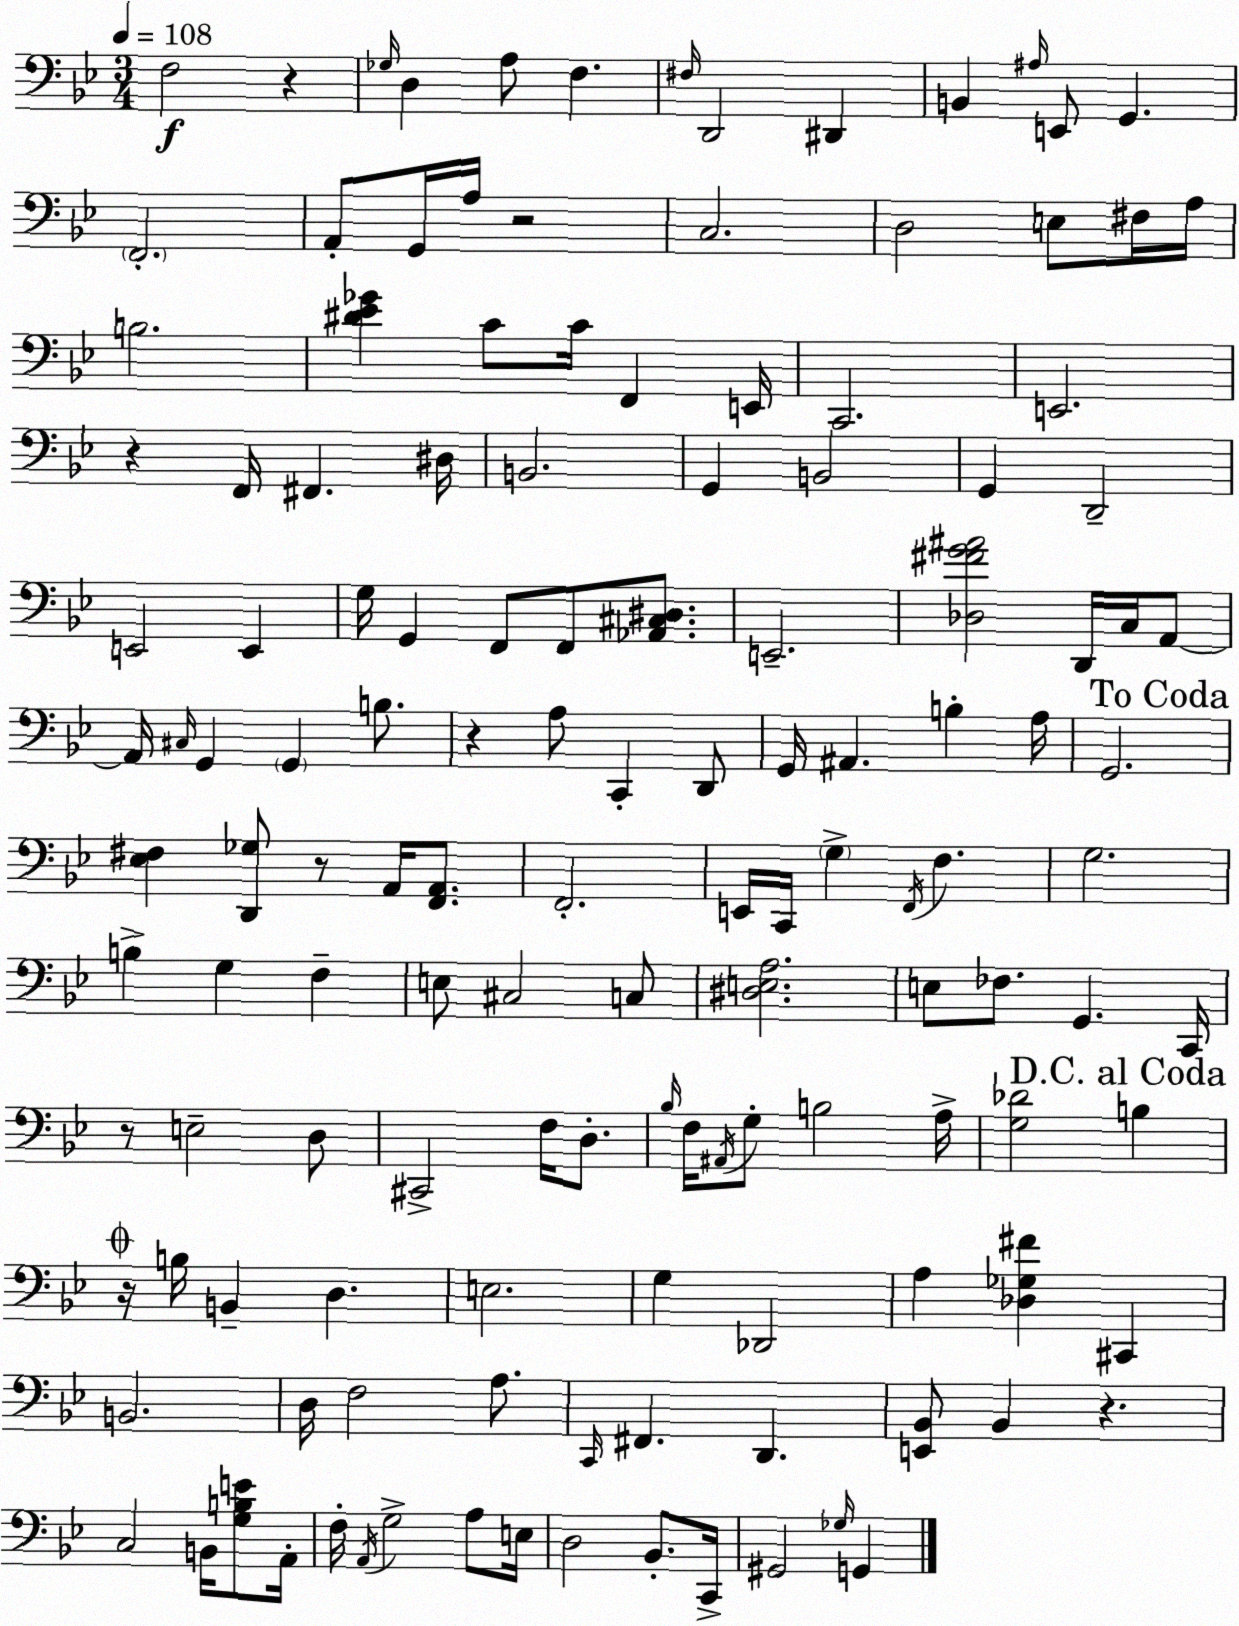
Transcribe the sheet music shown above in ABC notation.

X:1
T:
M:3/4
L:1/8
Q:1/4=108
K:Gm clef=bass
!f!F,4 z2 | {_G,/2} D,2 A, F,3 | {^F,/2} D,,4 ^D,,2 | =B,,2 {^A,/2} =E,, G,,3 |
.F,,6 | .A,, G,,/2 A,/2 z4 | C,6 | D,4 =E, ^F,/2 A,/2 |
=B,6 | [^DE_G]2 C C/2 F,,2 =E,,/2 | C,,6 | =E,,6 |
z2 F,,/2 ^F,,3 ^D,/2 | =B,,6 | G,,2 =B,,4 | G,,2 !tenuto!D,,4 |
=E,,4 =E,,2 | G,/2 G,,2 F,, F,, [_A,,^C,^D,]3/2 | !tenuto!=E,,6 | [_D,^FG^A]4 =D,,/2 C,/2 =A,,- |
A,,/2 {^C,/2} G,,2 G,,2 =B,3/2 | z2 A, .C,,2 D,, | G,,/2 ^A,,3 .=B,2 =A,/2 | G,,6 "^To Coda"|
[E,^F,]2 [D,,_G,] z A,,/2 [=F,,A,,]3/2 | .F,,6 | =E,,/2 C,,/2 !accent!G,2 {/F,,/2} F,3 | G,6 |
!accent!=B,2 G,2 !tenuto!F,2 | =E, ^C,4 =C, | [^D,=E,A,]6 | =E, _F,3/2 G,,3 C,,/2 |
z !tenuto!=E,4 D, | !accent!^C,,4 F,/2 .D,3/2 | {B,/2} F,/2 {/^A,,/2} .G, =B,4 !accent!=A,/2 | [G,_D]4 =B,2 "^D.C. al Coda"|
!coda!z/2 =B,/2 !tenuto!=B,,2 D,3 | =E,6 | G,2 _D,,4 | A,2 [_D,_G,^F]2 ^C,,2 |
=B,,6 | D,/2 F,4 A,3/2 | {C,,/2} ^F,,3 D,,3 | [=E,,B,,] B,,2 z3 |
C,4 =B,,/2 [G,=B,=E] .A,,/2 | .F,/2 {/A,,/2} !accent!G,4 A, =E,/2 | D,4 .B,,3/2 !accent!C,,/2 | ^G,,4 {_G,/2} =G,,2 |]